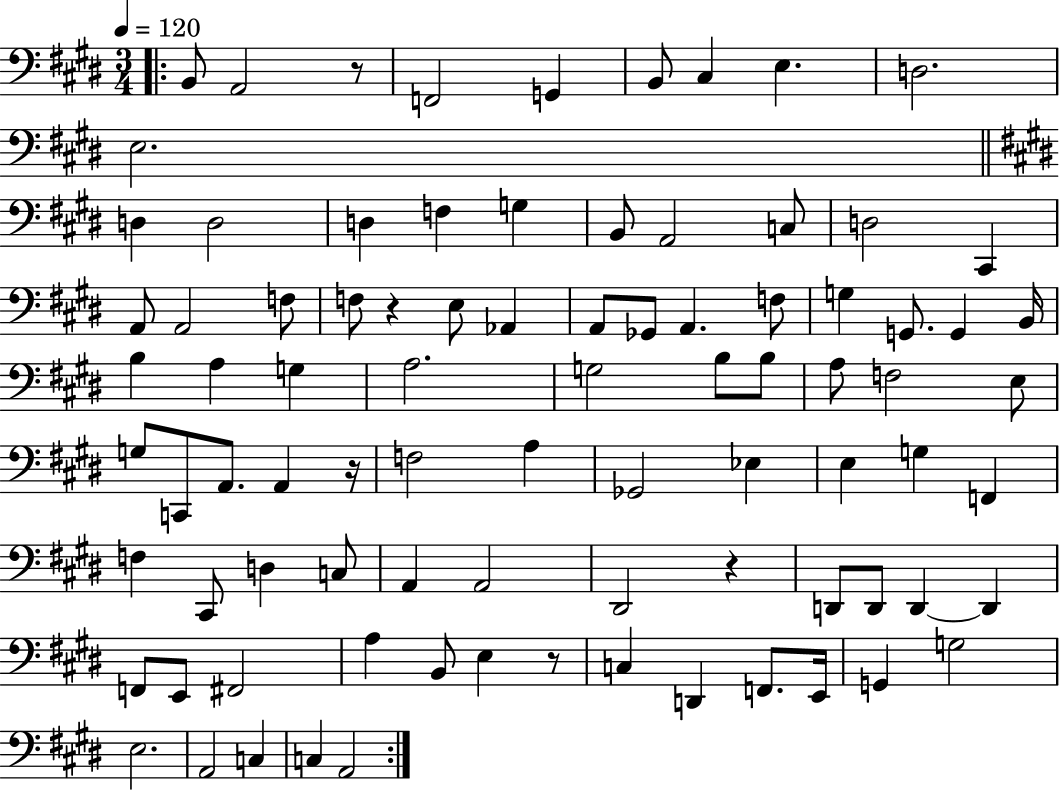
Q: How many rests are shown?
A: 5